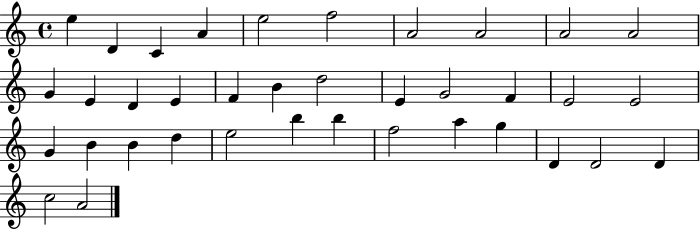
X:1
T:
M:C
L:1/8
K:C
e2 D2 C2 A2 | e4 f4 | A4 A4 | A4 A4 |
G2 E2 D2 E2 | F2 B2 d4 | E2 G4 F2 | E4 E4 |
G2 B2 B2 d2 | e4 b2 b2 | f4 a2 g2 | D2 D4 D2 |
c4 A4 |]